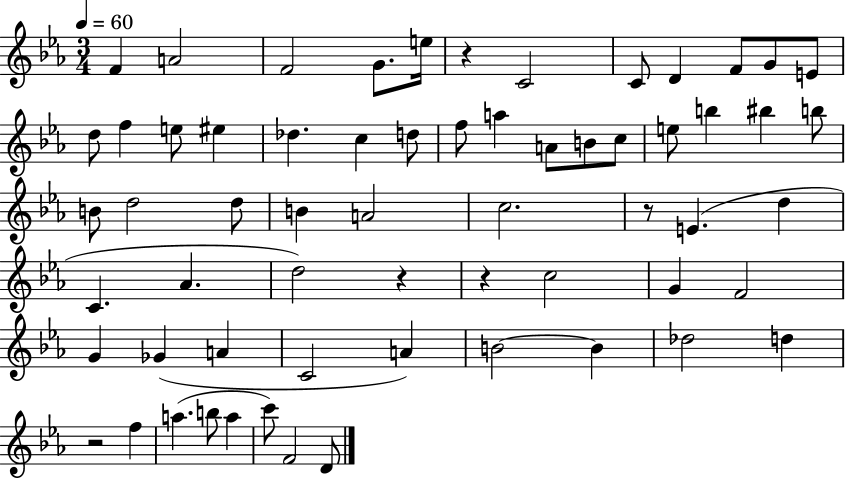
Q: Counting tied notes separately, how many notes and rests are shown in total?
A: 62